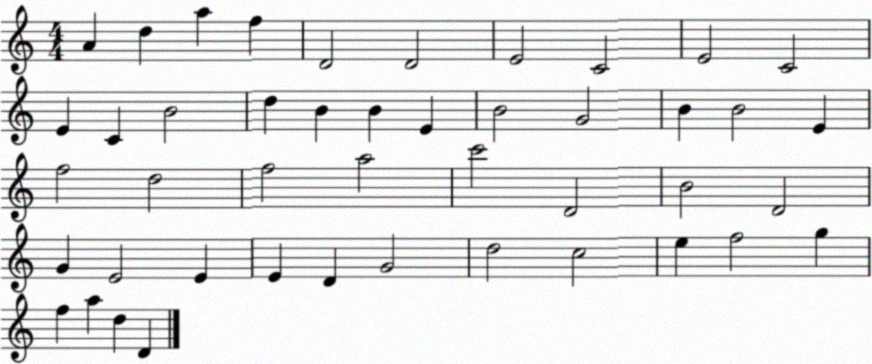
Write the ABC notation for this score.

X:1
T:
M:4/4
L:1/8
K:C
A2 d2 a2 f2 | D4 D4 | E4 C4 | E4 C4 |
E2 C2 B4 | d2 B2 B2 E2 | B4 G4 | B2 B4 E2 |
f4 d4 | f4 a4 | c'4 D4 | B4 D4 |
G2 E4 E2 | E2 D2 G4 | d4 c4 | e2 f4 g2 |
f2 a2 d2 D2 |]